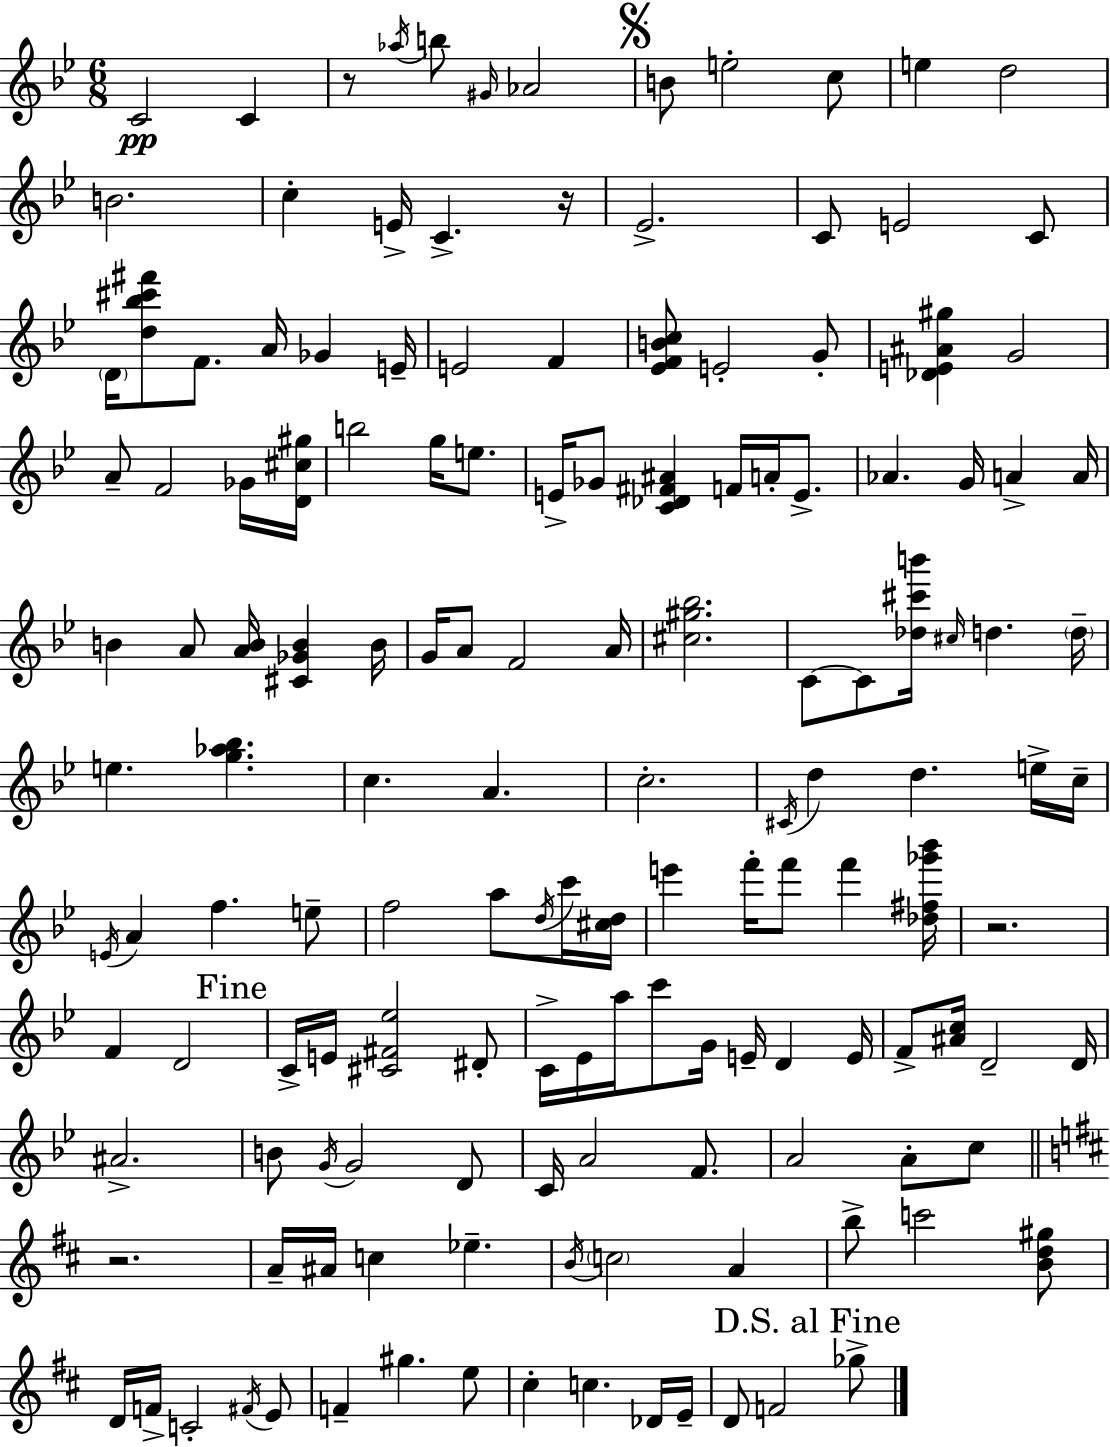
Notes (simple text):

C4/h C4/q R/e {Ab5/s} B5/e {G#4/s} Ab4/h B4/e E5/h C5/e E5/q D5/h B4/h. C5/q E4/s C4/q. R/s Eb4/h. C4/e E4/h C4/e D4/s [D5,Bb5,C#6,F#6]/e F4/e. A4/s Gb4/q E4/s E4/h F4/q [Eb4,F4,B4,C5]/e E4/h G4/e [Db4,E4,A#4,G#5]/q G4/h A4/e F4/h Gb4/s [D4,C#5,G#5]/s B5/h G5/s E5/e. E4/s Gb4/e [C4,Db4,F#4,A#4]/q F4/s A4/s E4/e. Ab4/q. G4/s A4/q A4/s B4/q A4/e [A4,B4]/s [C#4,Gb4,B4]/q B4/s G4/s A4/e F4/h A4/s [C#5,G#5,Bb5]/h. C4/e C4/e [Db5,C#6,B6]/s {C#5/s} D5/q. D5/s E5/q. [G5,Ab5,Bb5]/q. C5/q. A4/q. C5/h. {C#4/s} D5/q D5/q. E5/s C5/s {E4/s} A4/q F5/q. E5/e F5/h A5/e {D5/s} C6/s [C#5,D5]/s E6/q F6/s F6/e F6/q [Db5,F#5,Gb6,Bb6]/s R/h. F4/q D4/h C4/s E4/s [C#4,F#4,Eb5]/h D#4/e C4/s Eb4/s A5/s C6/e G4/s E4/s D4/q E4/s F4/e [A#4,C5]/s D4/h D4/s A#4/h. B4/e {G4/s} G4/h D4/e C4/s A4/h F4/e. A4/h A4/e C5/e R/h. A4/s A#4/s C5/q Eb5/q. {B4/s} C5/h A4/q B5/e C6/h [B4,D5,G#5]/e D4/s F4/s C4/h {F#4/s} E4/e F4/q G#5/q. E5/e C#5/q C5/q. Db4/s E4/s D4/e F4/h Gb5/e